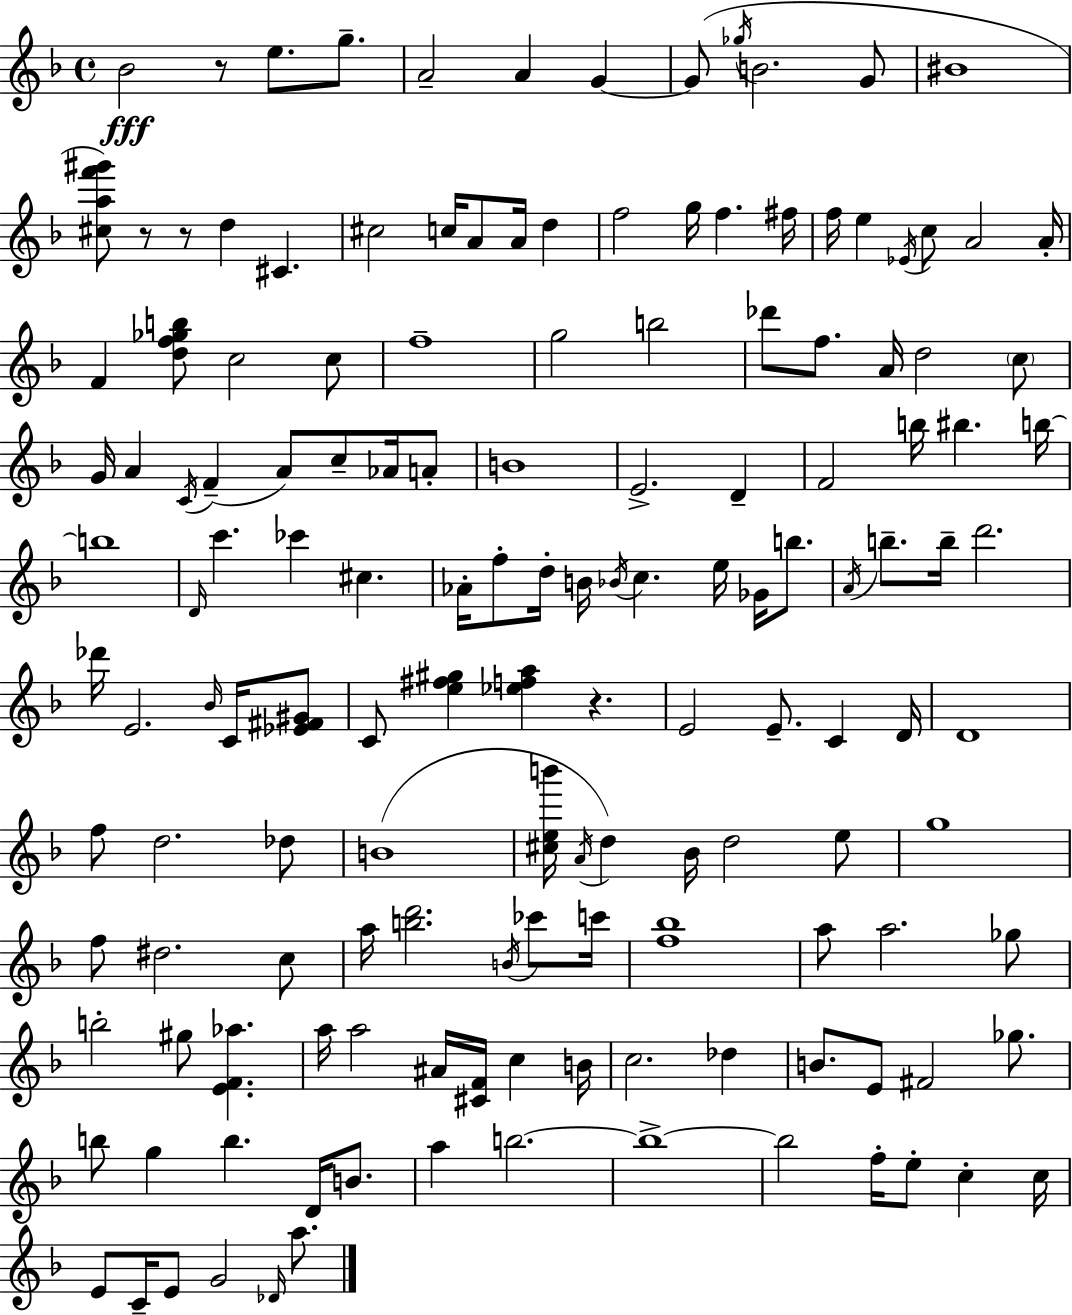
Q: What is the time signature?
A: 4/4